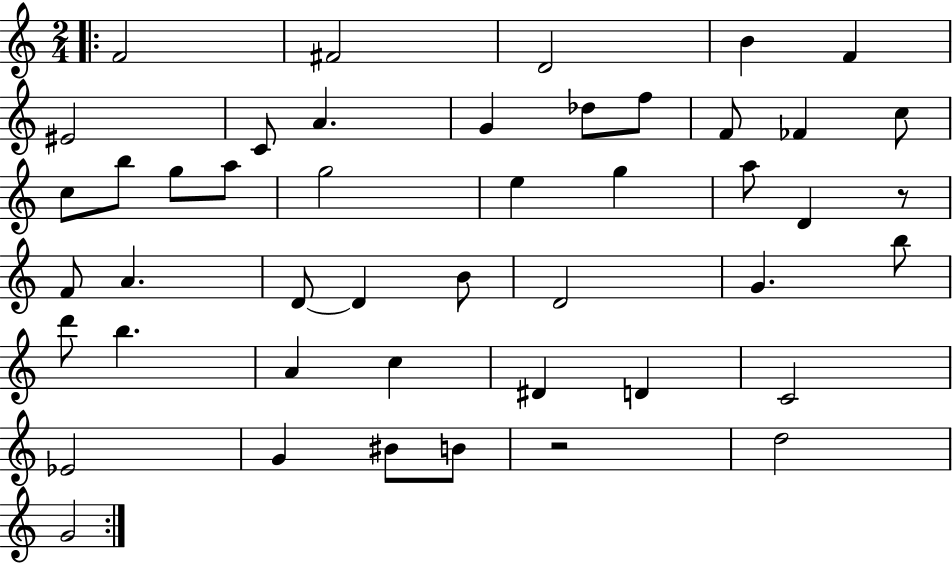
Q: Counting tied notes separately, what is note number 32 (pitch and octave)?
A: D6